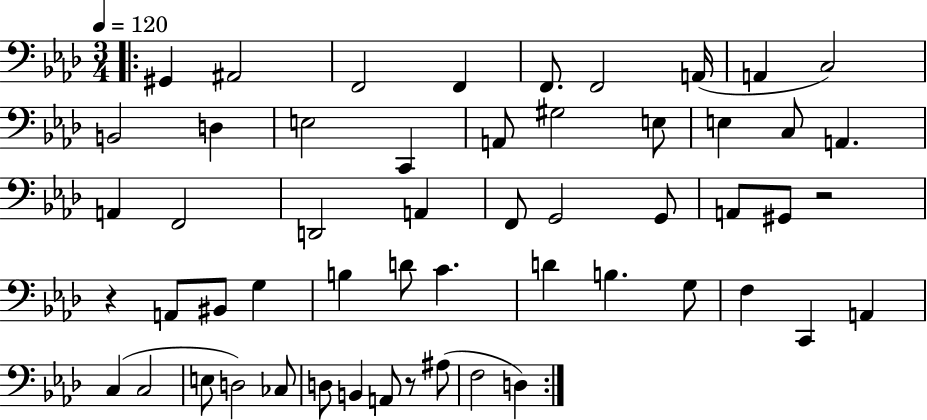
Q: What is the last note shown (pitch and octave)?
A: D3